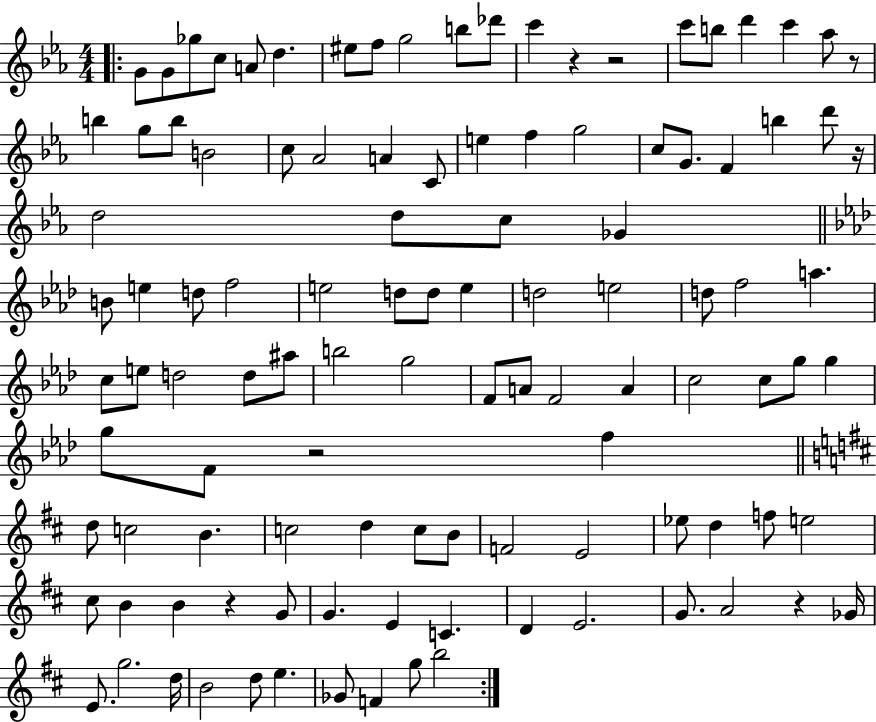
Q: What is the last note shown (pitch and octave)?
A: B5